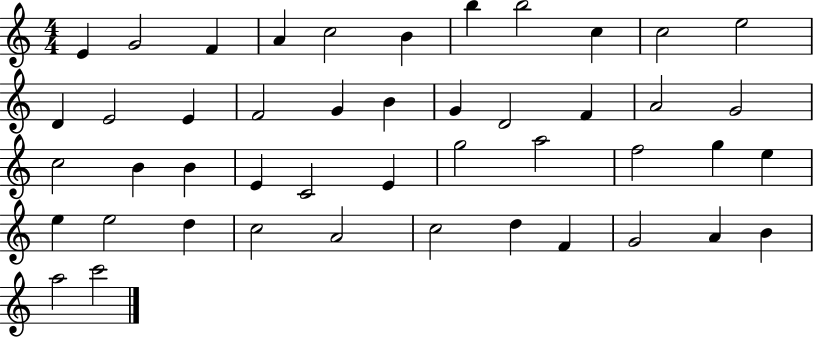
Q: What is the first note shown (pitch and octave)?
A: E4